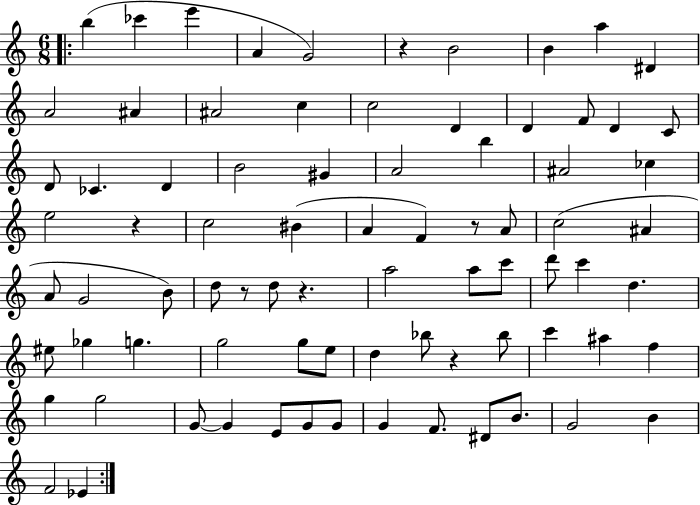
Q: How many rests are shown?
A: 6